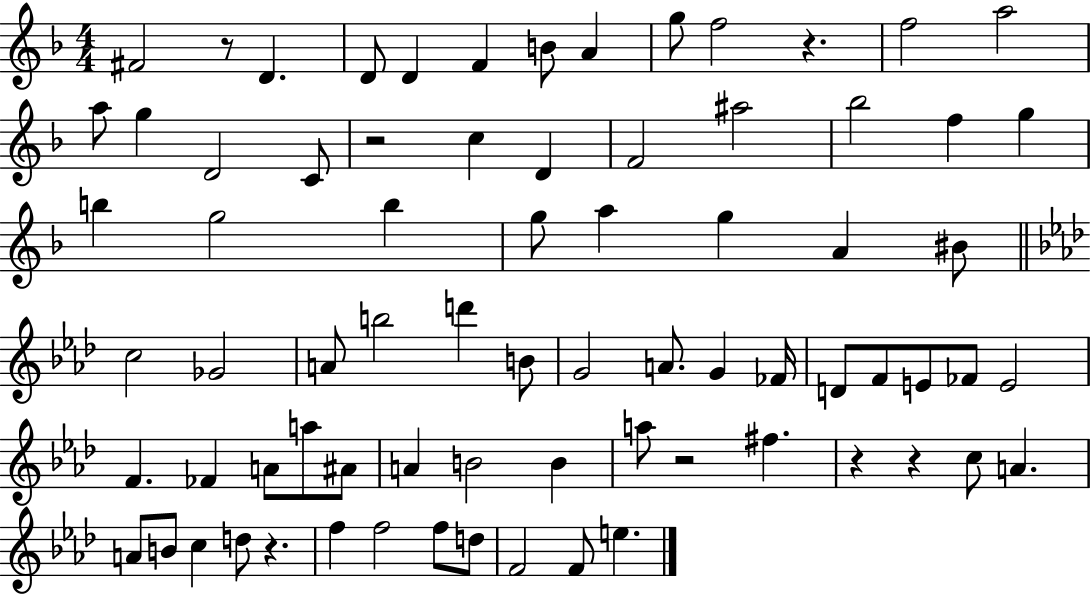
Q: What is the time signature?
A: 4/4